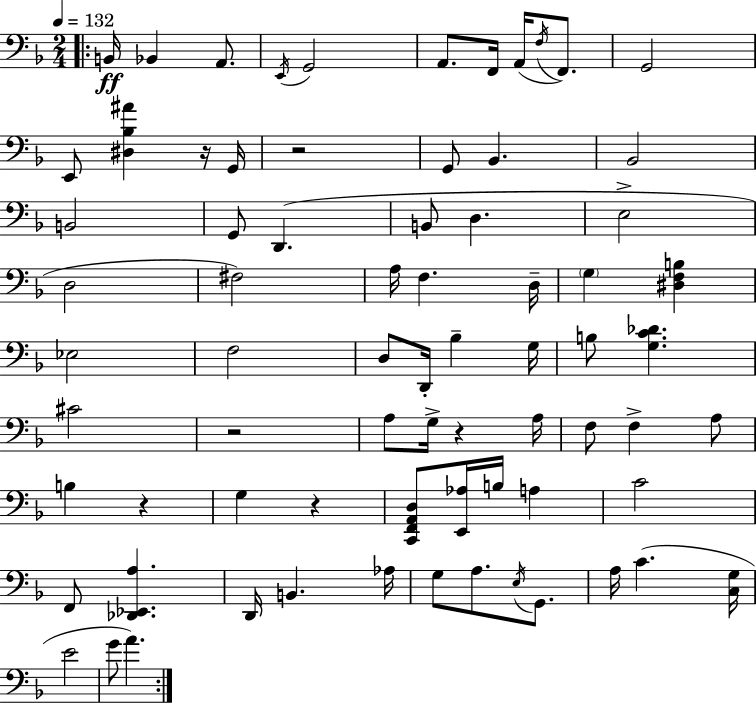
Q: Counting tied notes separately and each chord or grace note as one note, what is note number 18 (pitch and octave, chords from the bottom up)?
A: B2